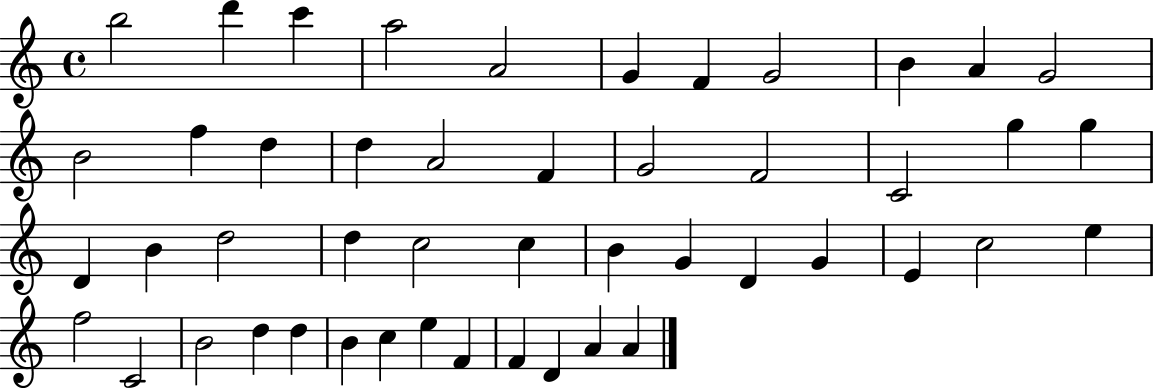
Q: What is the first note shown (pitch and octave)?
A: B5